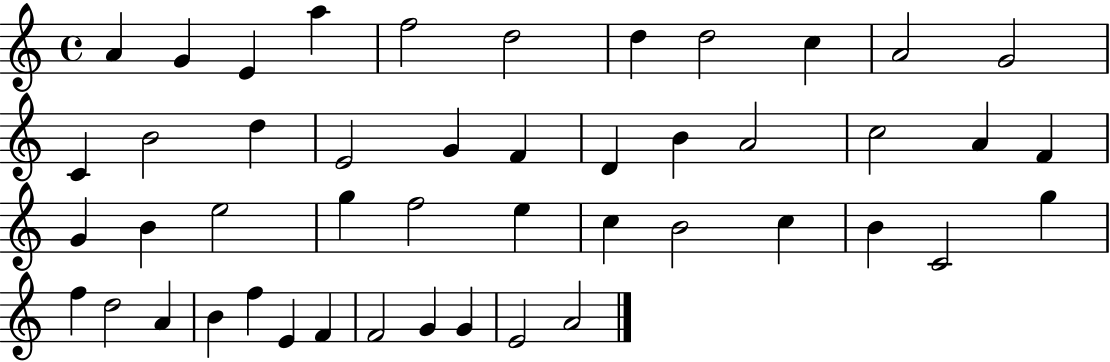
X:1
T:
M:C
L:1/8
K:C
A2 G2 E2 a2 | f4 d4 | d2 d4 c2 | A4 G4 |
C2 B4 d2 | E4 G2 F2 | D2 B2 A4 | c4 A2 F2 |
G2 B2 e4 | g2 f4 e2 | c2 B4 c2 | B2 C4 g2 |
f2 d4 A2 | B2 f2 E2 F2 | F4 G2 G2 | E4 A4 |]